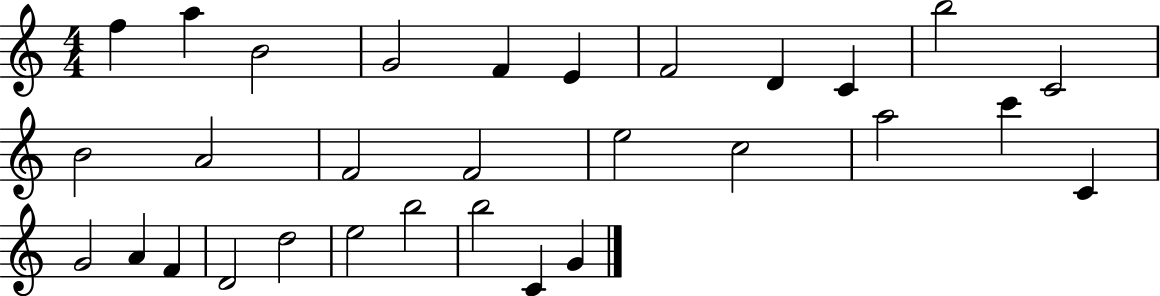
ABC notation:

X:1
T:
M:4/4
L:1/8
K:C
f2 a2 B4 | G4 F2 E2 | F4 D2 C2 | b4 C4 |
B4 A4 | F4 F4 | e4 c4 | a4 c'2 C2 |
G4 A2 F2 | D4 d4 | e4 b4 | b4 C2 G2 |]